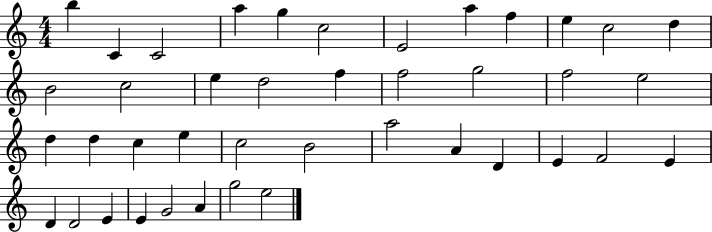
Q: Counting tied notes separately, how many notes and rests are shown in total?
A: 41